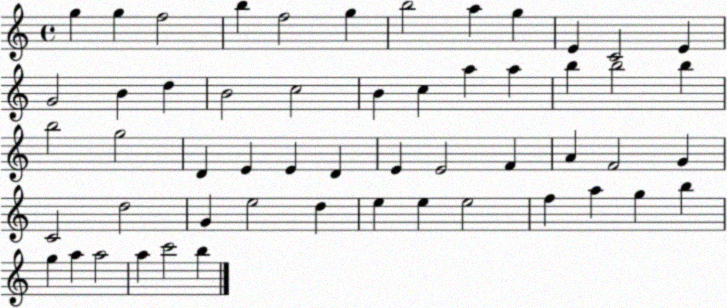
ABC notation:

X:1
T:
M:C
L:1/8
K:C
g2 g2 f4 | b2 f4 g2 | b4 a2 g2 | E2 C4 E2 |
G4 B2 d2 | B4 c4 | B2 c2 a2 a2 | b2 b4 b2 |
b4 g4 | D2 E2 E2 D2 | E2 E4 F2 | A2 F4 G2 |
C4 d4 | G2 e4 d2 | e2 e2 e4 | f2 a2 g2 b2 |
g2 a2 a4 | a2 c'4 b2 |]